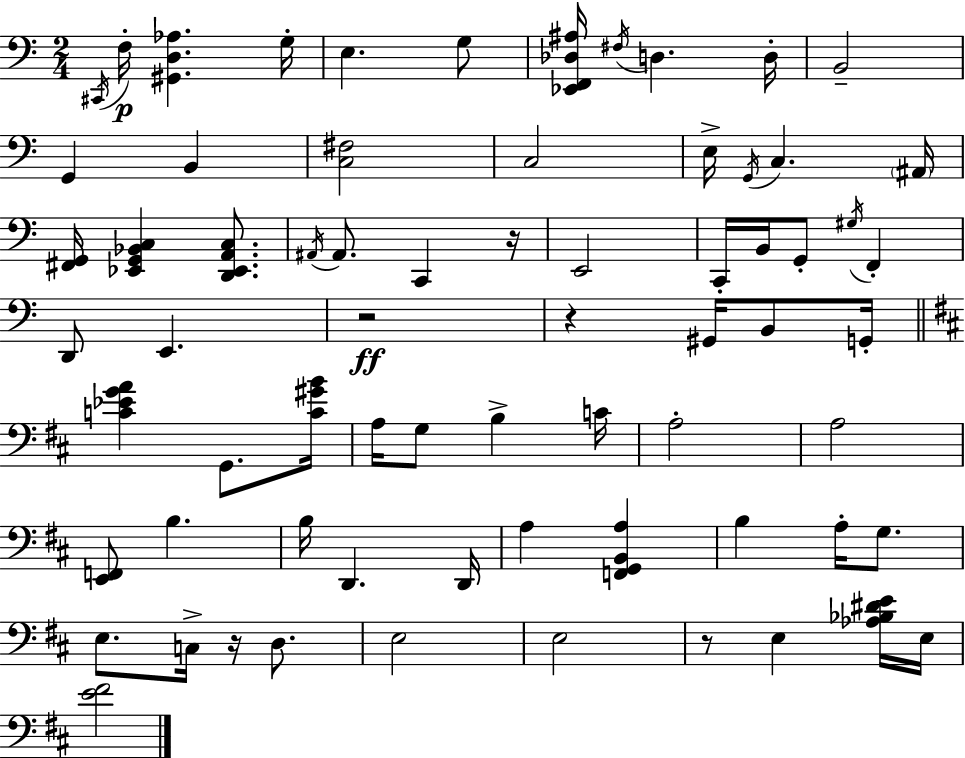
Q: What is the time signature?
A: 2/4